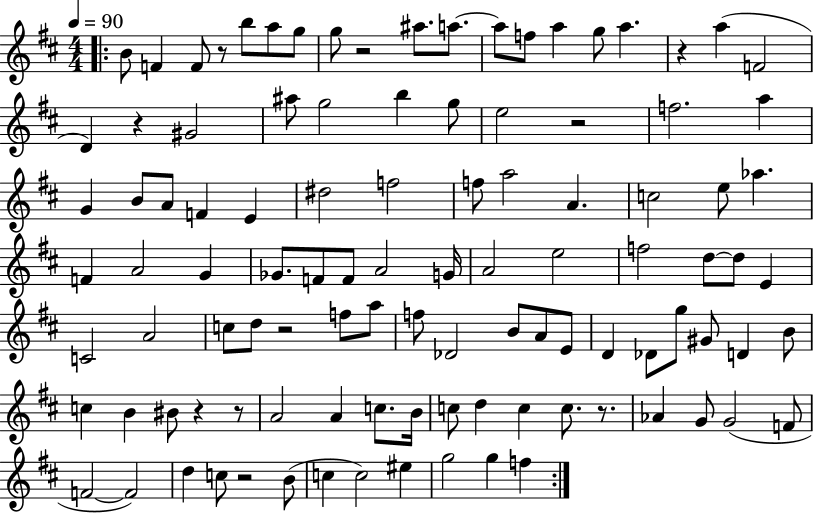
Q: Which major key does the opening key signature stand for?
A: D major